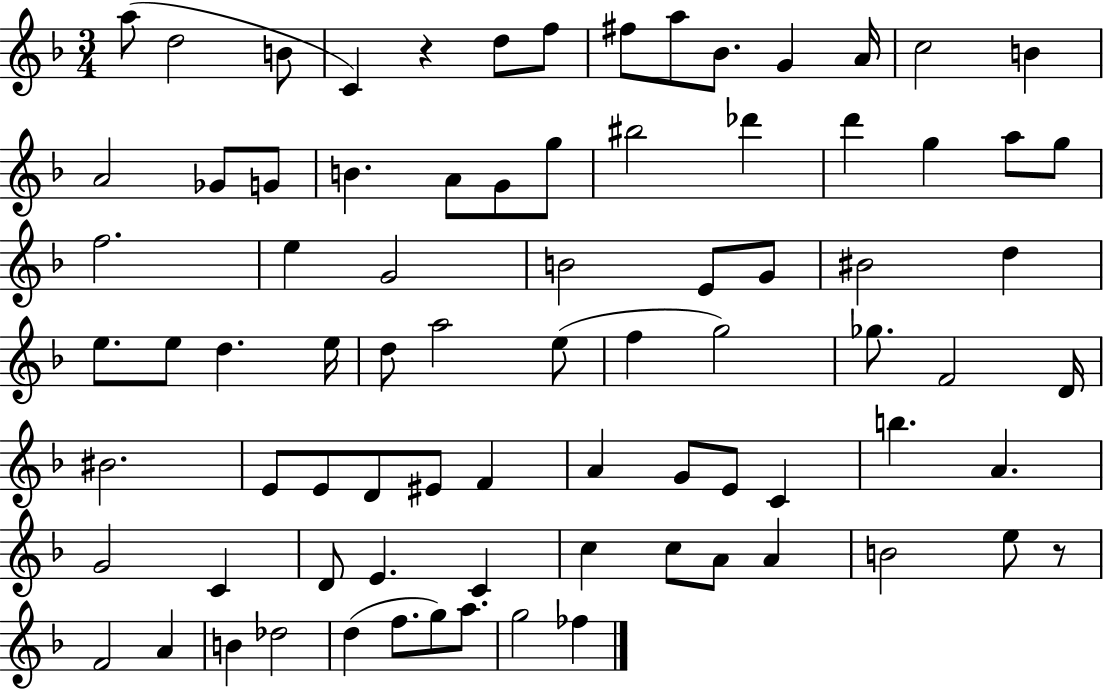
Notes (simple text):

A5/e D5/h B4/e C4/q R/q D5/e F5/e F#5/e A5/e Bb4/e. G4/q A4/s C5/h B4/q A4/h Gb4/e G4/e B4/q. A4/e G4/e G5/e B#5/h Db6/q D6/q G5/q A5/e G5/e F5/h. E5/q G4/h B4/h E4/e G4/e B#4/h D5/q E5/e. E5/e D5/q. E5/s D5/e A5/h E5/e F5/q G5/h Gb5/e. F4/h D4/s B#4/h. E4/e E4/e D4/e E#4/e F4/q A4/q G4/e E4/e C4/q B5/q. A4/q. G4/h C4/q D4/e E4/q. C4/q C5/q C5/e A4/e A4/q B4/h E5/e R/e F4/h A4/q B4/q Db5/h D5/q F5/e. G5/e A5/e. G5/h Fb5/q